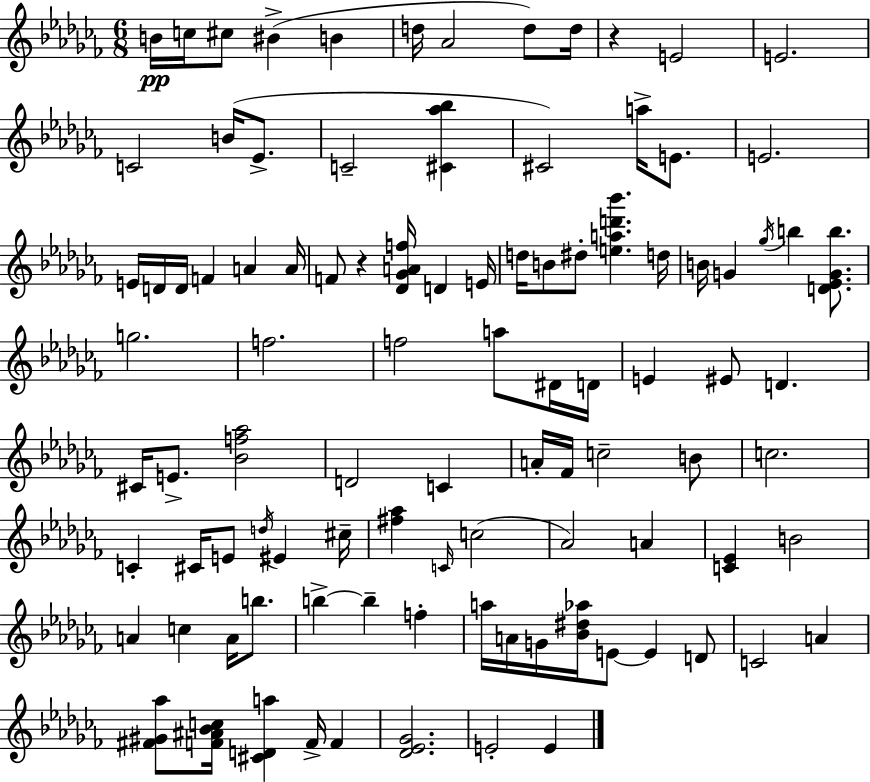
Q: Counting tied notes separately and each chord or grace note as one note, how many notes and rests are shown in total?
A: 98